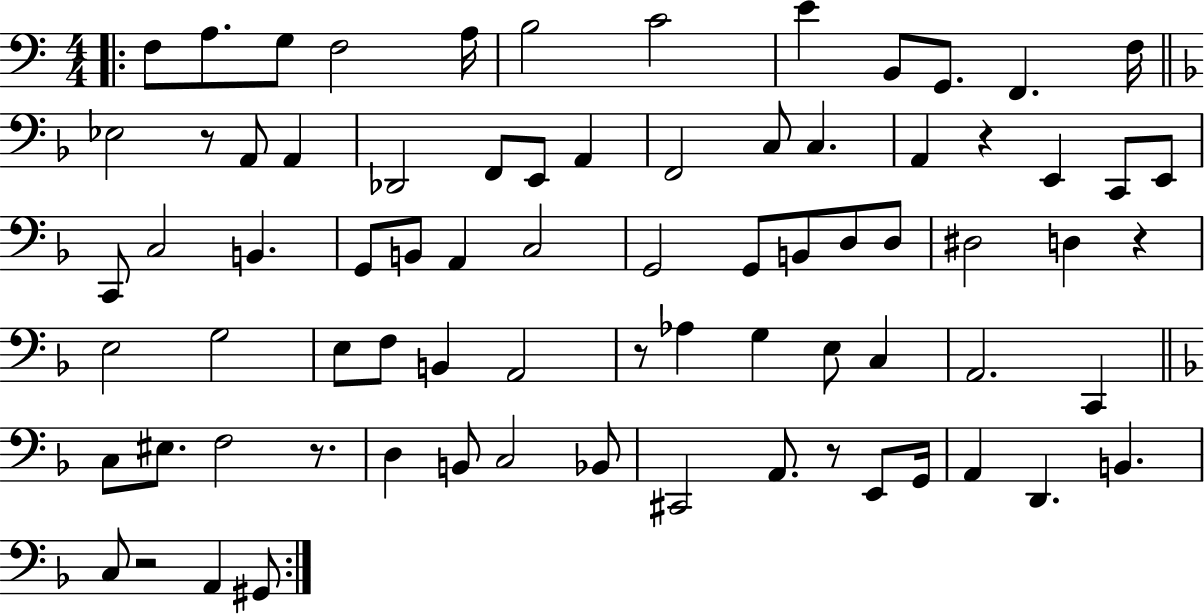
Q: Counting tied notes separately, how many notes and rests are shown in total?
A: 76